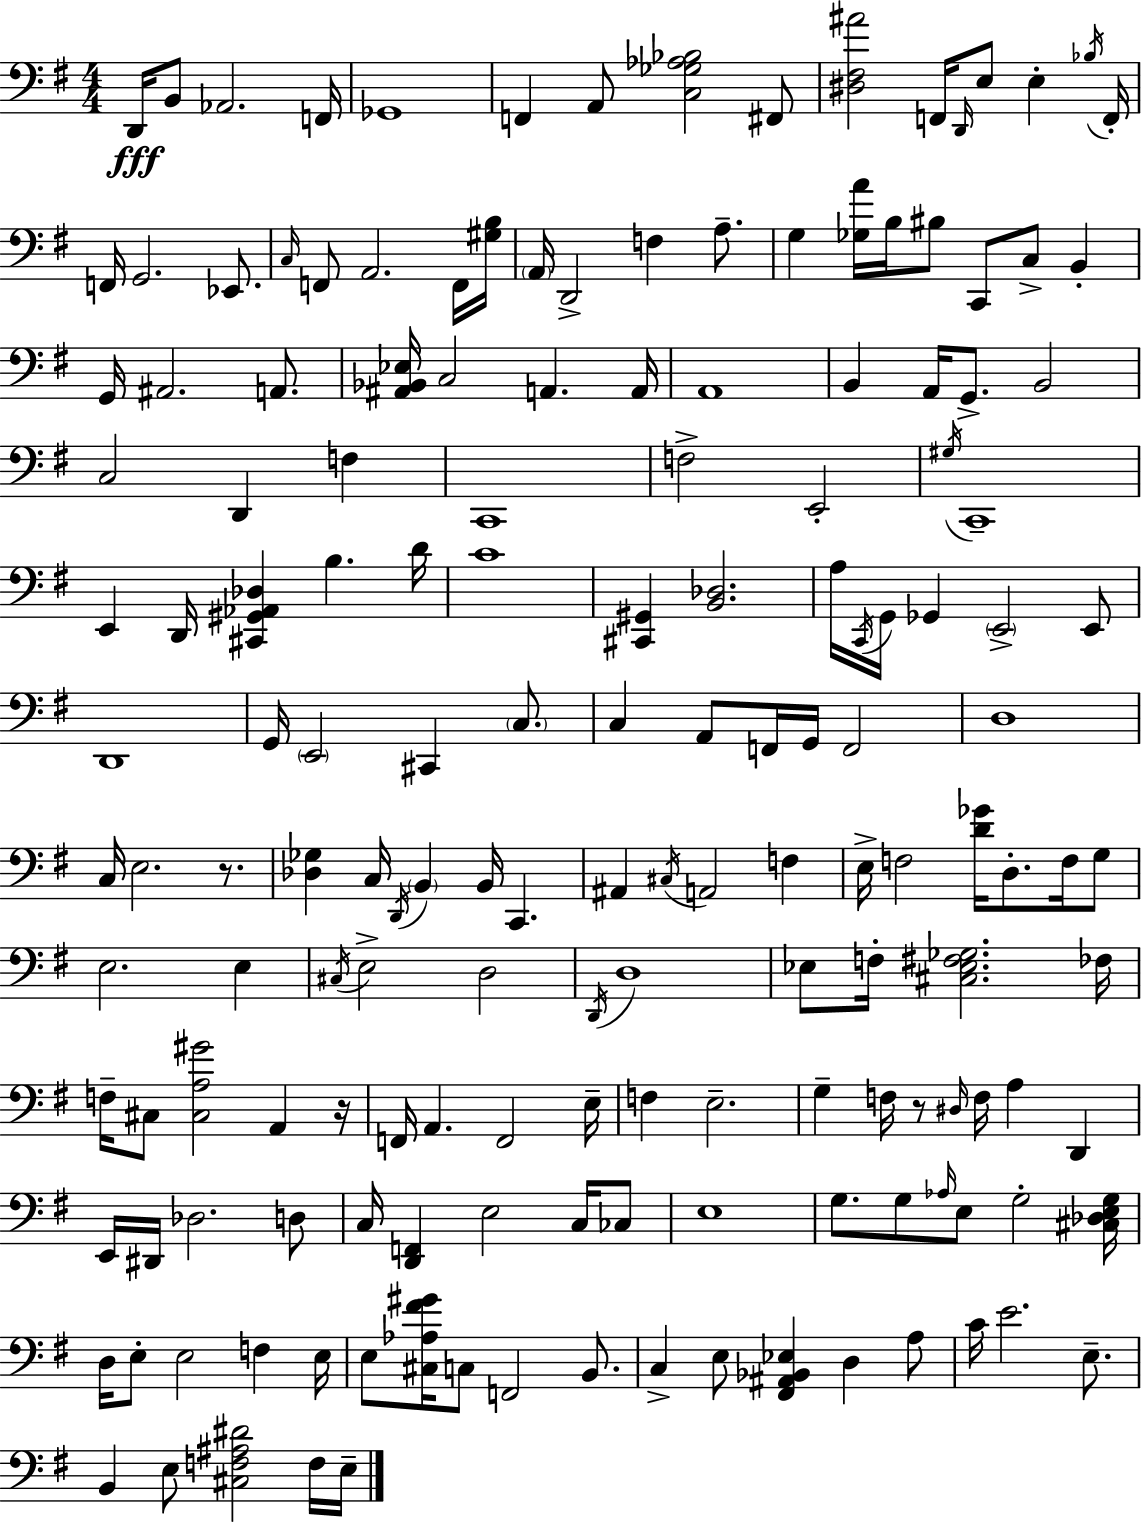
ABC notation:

X:1
T:
M:4/4
L:1/8
K:Em clef=bass
!fff!D,,/2 B,, _A,,6 =F,,/2 | _G,,8 | =F,,2 A,, [C,_G,_A,_B,]4 ^F,, | [^D,F,^A]4 =F,,/2 {=D,,/2} E, .E,2 {/_B,/2} .=F,,/2 |
=F,,/2 G,,6 _E,,3/2 | {C,/2} =F,, A,,6 =F,,/2 [^G,B,]/2 | A,,/2 !accent!D,,4 =F,2 !tenuto!A,3/2 | G,2 [_G,A]/2 B,/2 ^B, C,, !accent!C, .=B,,2 |
G,,/2 ^A,,6 =A,,3/2 | [^A,,_B,,_E,]/2 C,4 =A,,3 =A,,/2 | A,,8 | B,,2 A,,/2 !accent!G,,3/2 B,,4 |
C,4 D,,2 =F,2 | C,,8 | !accent!=F,4 .E,,4 | {/^G,/2} !tenuto!C,,8 |
E,,2 D,,/2 [^C,,^G,,_A,,_D,]2 B,3 =D/2 | C8 | [^C,,^G,,]2 [B,,_D,]6 | A,/2 {/C,,/2} G,,/2 _G,,2 !accent!E,,4 E,, |
D,,8 | G,,/2 E,,4 ^C,,2 =C,3/2 | C,2 A,, =F,,/2 G,,/2 =F,,4 | D,8 |
C,/2 E,6 z3/2 | [_D,_G,]2 C,/2 {/=D,,/2} B,,2 B,,/2 C,,3 | ^A,,2 {/^C,/2} =A,,4 =F,2 | !accent!E,/2 =F,4 [D_G]/2 .D,3/2 =F,/2 =G, |
E,6 E,2 | {/^C,/2} !accent!E,4 D,4 | {/D,,/2} D,8 | _E, .=F,/2 [^C,_E,^F,_G,]6 _F,/2 |
!tenuto!=F,/2 ^C, [^C,A,^G]4 A,,2 z/2 | =F,,/2 A,,3 =F,,4 !tenuto!E,/2 | =F,2 !tenuto!E,6 | !tenuto!G,2 =F,/2 z {^D,/2} =F,/2 A,2 =D,,2 |
E,,/2 ^D,,/2 _D,6 =D, | C,/2 [D,,=F,,]2 E,4 C,/2 _C, | E,8 | G,3/2 G, {_A,/2} E, .G,4 [^C,_D,E,G,]/2 |
D,/2 .E, E,4 =F,2 E,/2 | E, [^C,_A,F^G]/2 =C, =F,,4 B,,3/2 | !accent!C,2 E, [F,,^A,,_B,,_E,]2 D,2 =A, | C/2 E6 !tenuto!E,3/2 |
B,,2 E, [^C,=F,^A,^D]4 =F,/2 !tenuto!E,/2 |]